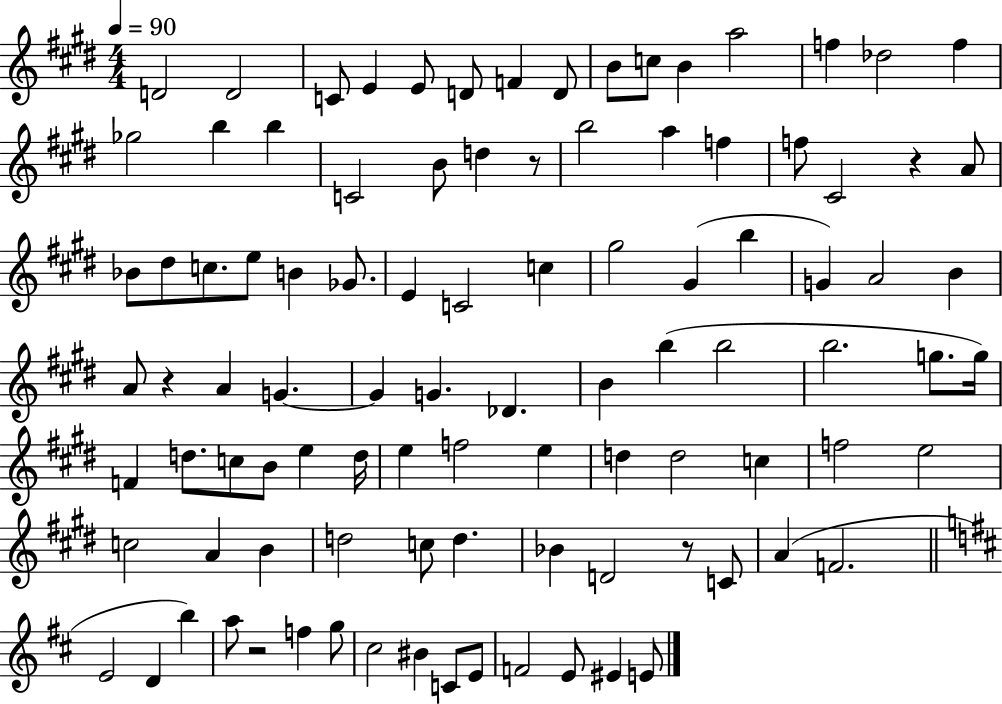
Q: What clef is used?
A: treble